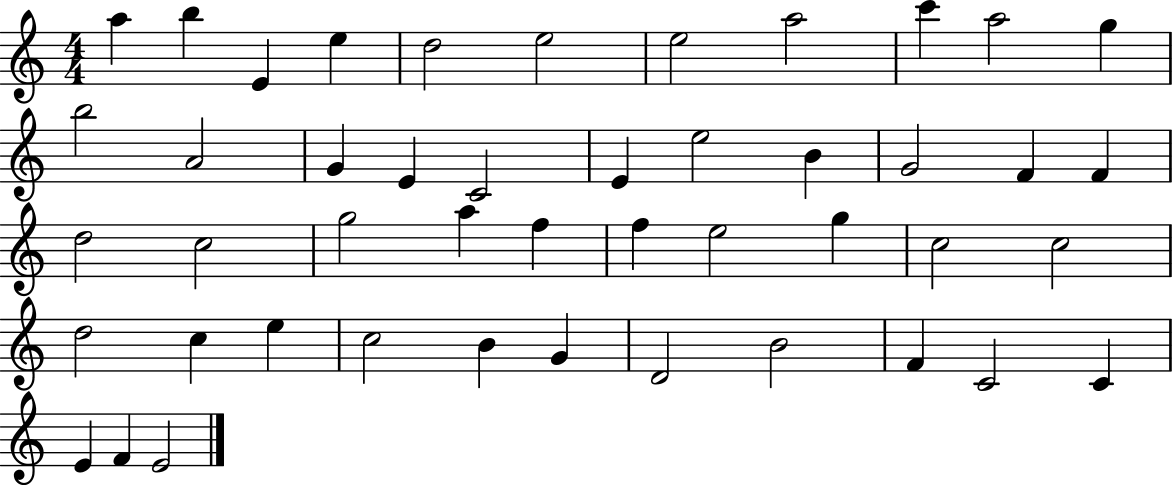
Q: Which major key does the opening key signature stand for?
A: C major